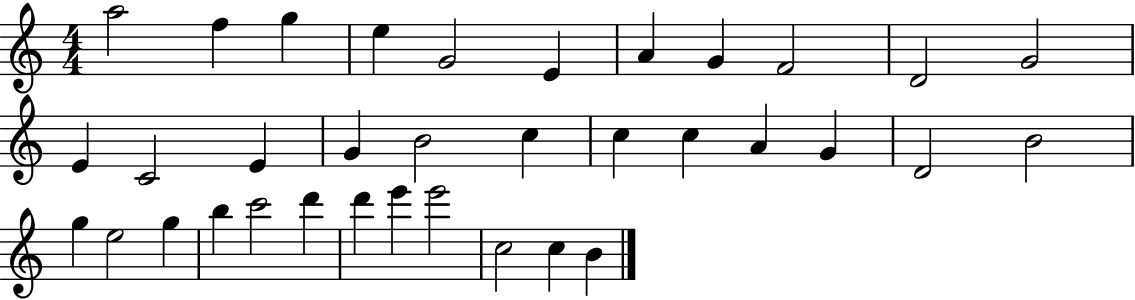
A5/h F5/q G5/q E5/q G4/h E4/q A4/q G4/q F4/h D4/h G4/h E4/q C4/h E4/q G4/q B4/h C5/q C5/q C5/q A4/q G4/q D4/h B4/h G5/q E5/h G5/q B5/q C6/h D6/q D6/q E6/q E6/h C5/h C5/q B4/q